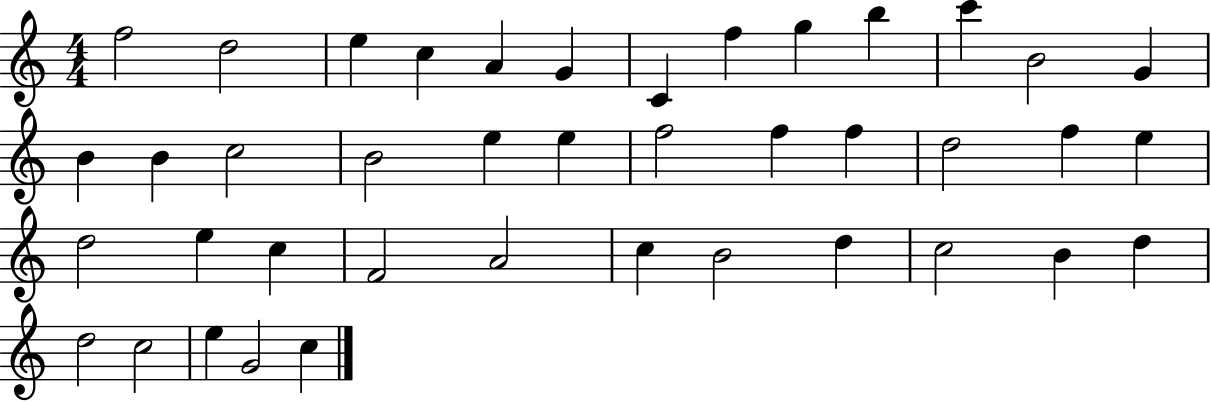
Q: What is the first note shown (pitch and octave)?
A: F5